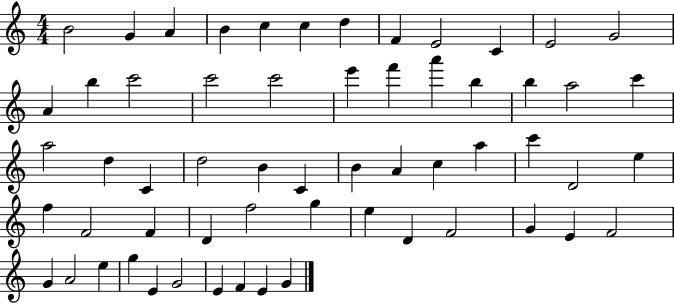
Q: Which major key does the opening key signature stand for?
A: C major